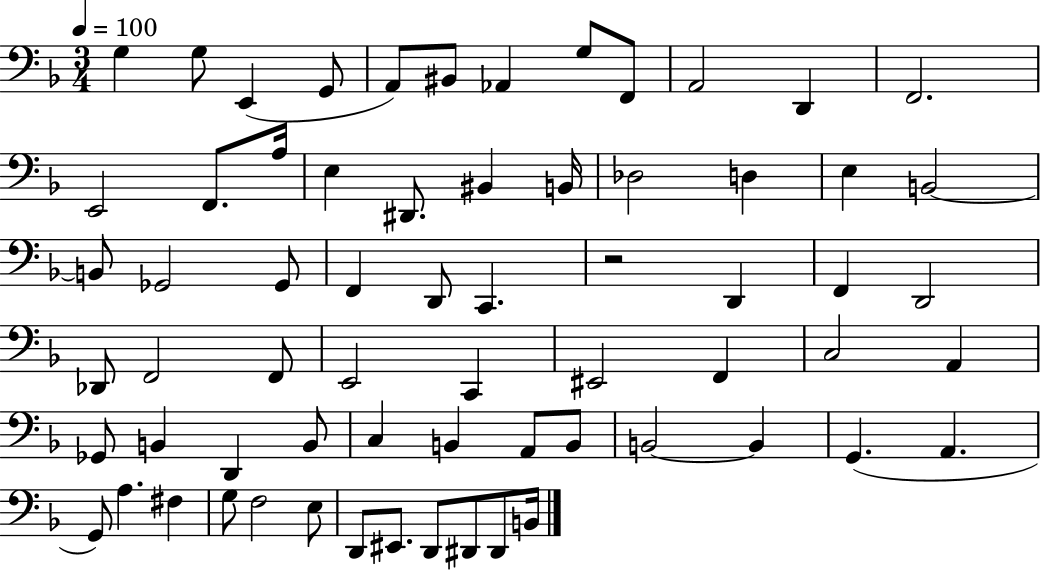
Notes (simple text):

G3/q G3/e E2/q G2/e A2/e B#2/e Ab2/q G3/e F2/e A2/h D2/q F2/h. E2/h F2/e. A3/s E3/q D#2/e. B#2/q B2/s Db3/h D3/q E3/q B2/h B2/e Gb2/h Gb2/e F2/q D2/e C2/q. R/h D2/q F2/q D2/h Db2/e F2/h F2/e E2/h C2/q E#2/h F2/q C3/h A2/q Gb2/e B2/q D2/q B2/e C3/q B2/q A2/e B2/e B2/h B2/q G2/q. A2/q. G2/e A3/q. F#3/q G3/e F3/h E3/e D2/e E#2/e. D2/e D#2/e D#2/e B2/s